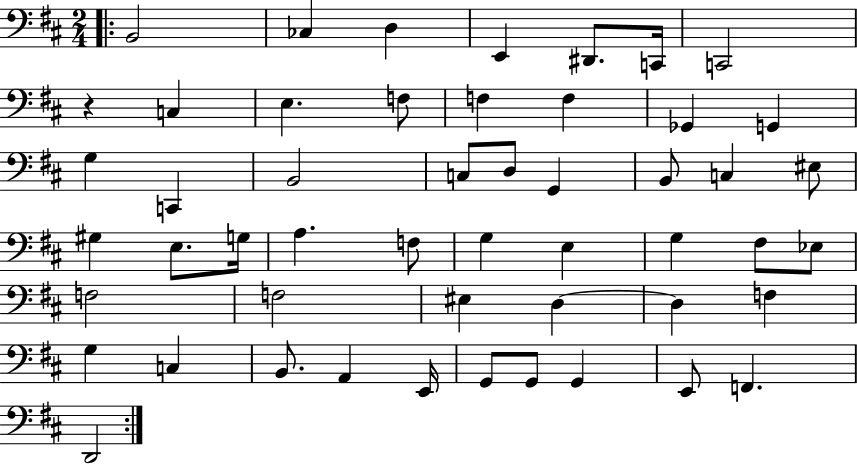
X:1
T:
M:2/4
L:1/8
K:D clef=bass
|: B,,4 | _C,2 D,2 | E,,2 ^D,,3/2 =C,,/2 | =C,,4 |
z2 =C,2 | E,3 =F, | =F,2 =F,2 | _G,,2 =G,,2 |
G,2 =C,,2 | B,,4 | =C, D, G,,2 | B,, =C,2 ^E, |
^G,2 E,3/2 =G,/2 | A,3 =F, | G,2 E,2 | G,2 F, _E, |
=F,4 | =F,4 | ^E,2 D,2- | D,2 =F,2 |
G,2 =C,2 | B,,3/2 A,,2 E,,/2 | G,, G,, G,,2 | E,, =F,,3 |
D,,4 :|